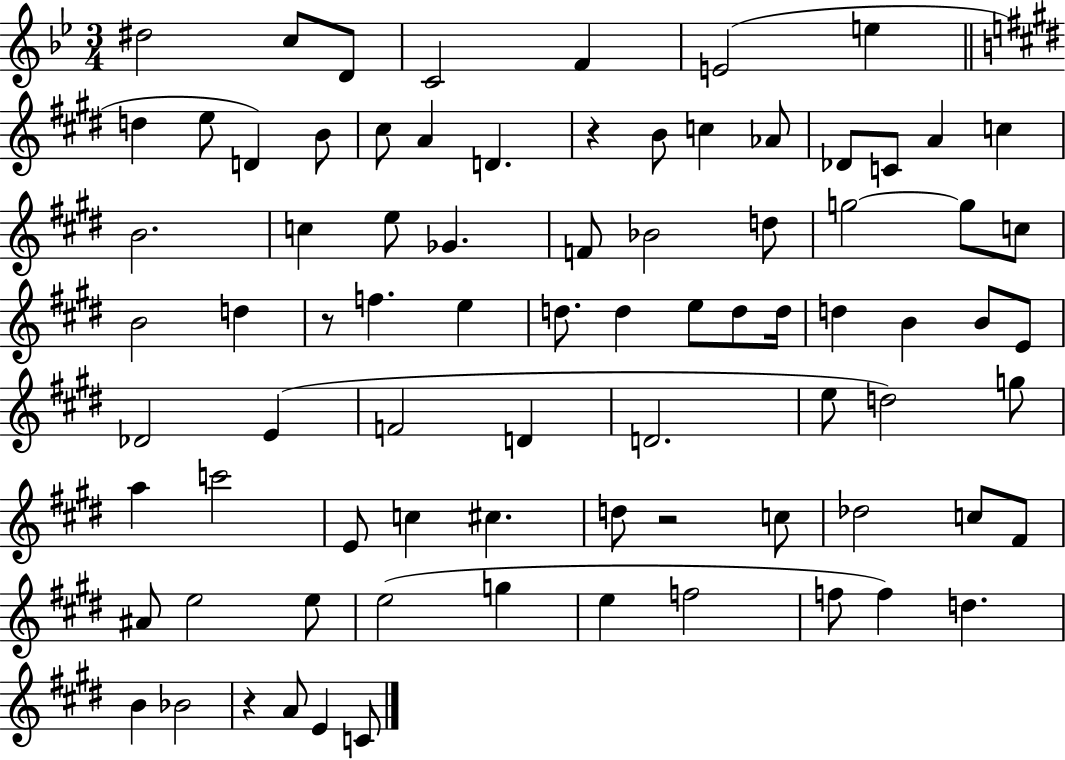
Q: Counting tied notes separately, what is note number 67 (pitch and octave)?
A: G5